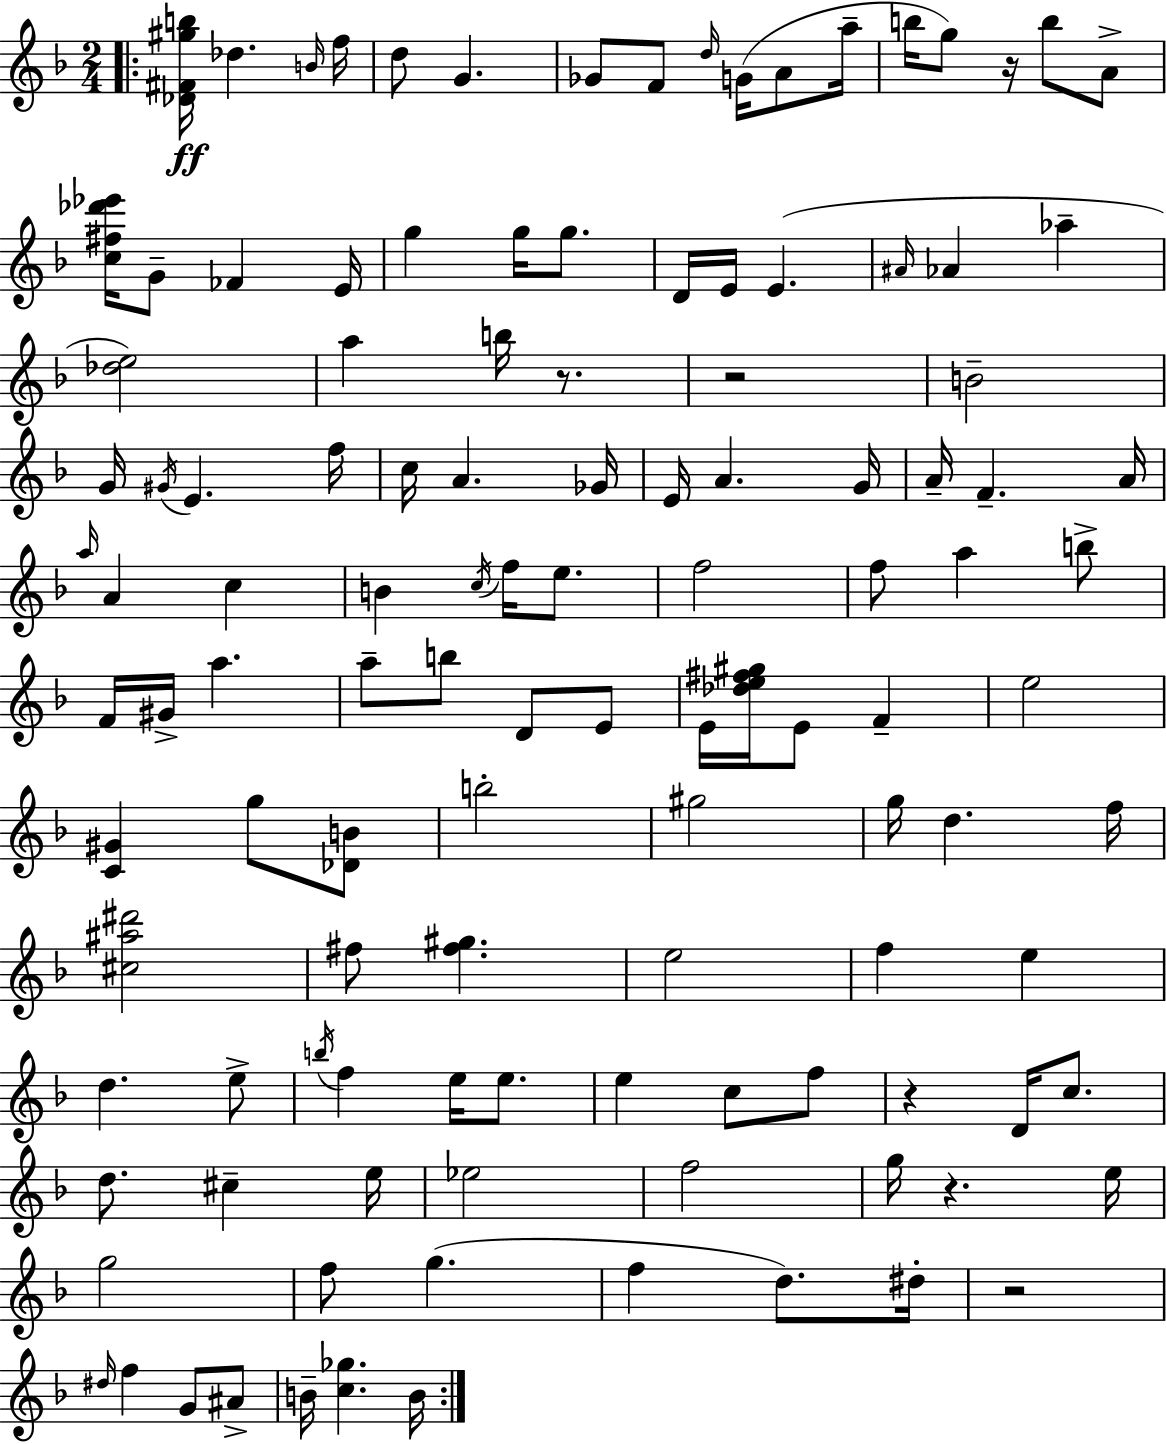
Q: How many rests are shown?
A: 6